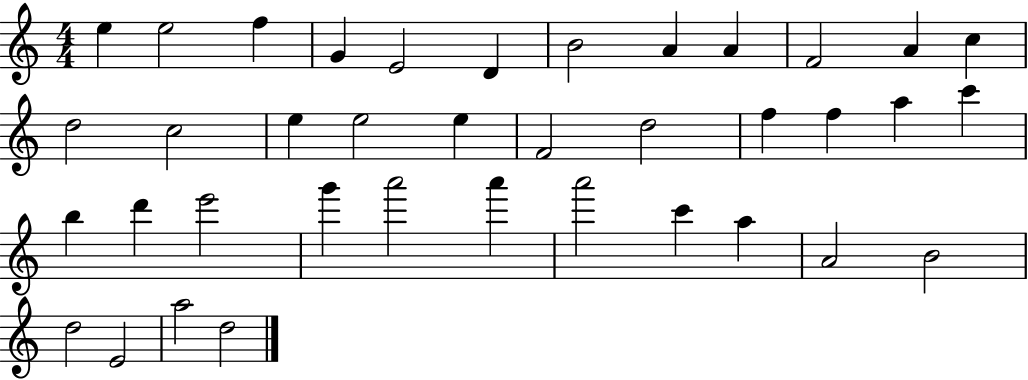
X:1
T:
M:4/4
L:1/8
K:C
e2 e4 f2 | G2 E4 D2 | B4 A2 A2 | F4 A2 c2 |
d4 c4 | e2 e4 e2 | F4 d4 | f2 f2 a2 c'2 |
b2 d'2 e'4 | g'2 a'4 a'2 | a'4 c'2 a2 | A4 B4 |
d4 E4 | a4 d4 |]